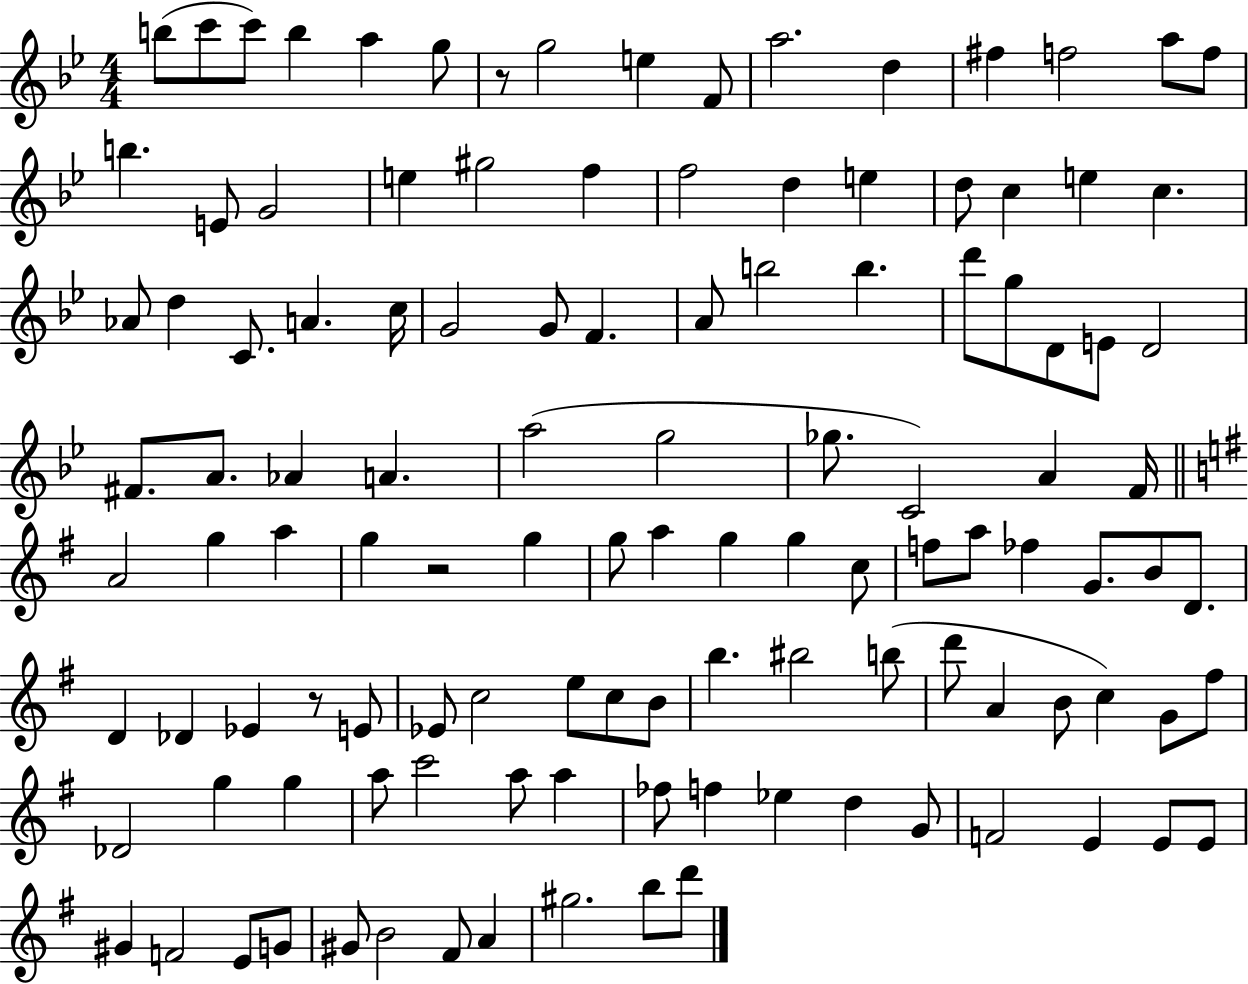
X:1
T:
M:4/4
L:1/8
K:Bb
(=b c' c') =b2 a2 g | z g4 =e2 F | a6 d2 | ^f2 =f4 a =f |
=b3 =E G4 | =e2 ^g4 f2 | f4 d2 =e2 | d c2 =e2 c3 |
_A d2 C3/2 =A3 c/2 | G4 G F3 | A =b4 =b3 | d' g D =E D4 |
^F3/2 A3/2 _A2 =A3 | (a4 g4 | _g3/2 C4) A2 F/2 ||
K:Em
A4 g2 a2 | g2 z4 g2 | g a2 g2 g2 c | =f a _f2 G3/2 B D3/2 |
D2 _D2 _E2 z =E | _E c4 =e c B | b3 ^b4 (=b | d' A2 B c2) G f |
_D4 g2 g2 | a c'4 a a2 | _f =f2 _e2 d2 G | =F4 E2 E E |
^G2 =F4 E =G | ^G B4 F A2 | ^g6 b d' |]